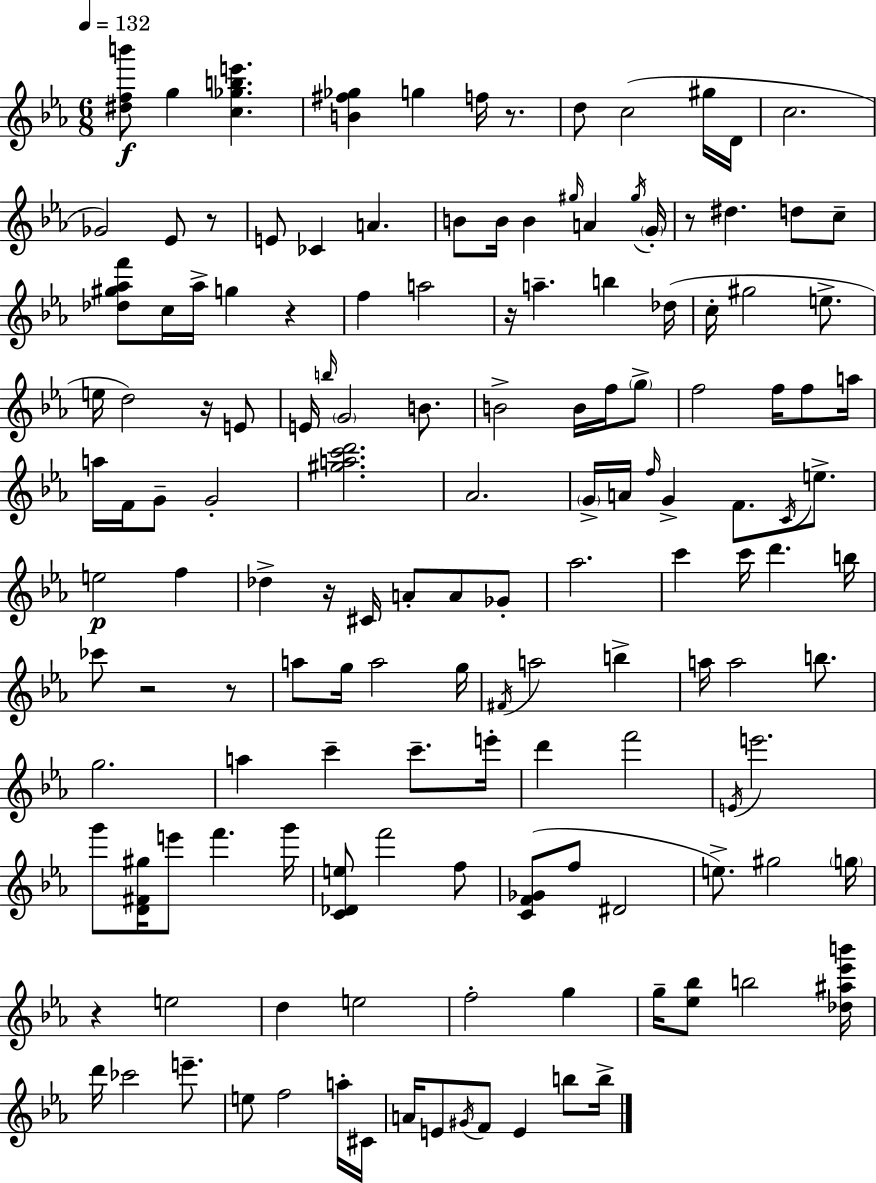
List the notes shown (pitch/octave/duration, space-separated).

[D#5,F5,B6]/e G5/q [C5,Gb5,B5,E6]/q. [B4,F#5,Gb5]/q G5/q F5/s R/e. D5/e C5/h G#5/s D4/s C5/h. Gb4/h Eb4/e R/e E4/e Cb4/q A4/q. B4/e B4/s B4/q {G#5/s} A4/q {G#5/s} G4/s R/e D#5/q. D5/e C5/e [Db5,G#5,Ab5,F6]/e C5/s Ab5/s G5/q R/q F5/q A5/h R/s A5/q. B5/q Db5/s C5/s G#5/h E5/e. E5/s D5/h R/s E4/e E4/s {B5/s} G4/h B4/e. B4/h B4/s F5/s G5/e F5/h F5/s F5/e A5/s A5/s F4/s G4/e G4/h [G#5,A5,C6,D6]/h. Ab4/h. G4/s A4/s {F5/s} G4/q F4/e. {C4/s} E5/e. E5/h F5/q Db5/q R/s C#4/s A4/e A4/e Gb4/e Ab5/h. C6/q C6/s D6/q. B5/s Cb6/e R/h R/e A5/e G5/s A5/h G5/s {F#4/s} A5/h B5/q A5/s A5/h B5/e. G5/h. A5/q C6/q C6/e. E6/s D6/q F6/h {E4/s} E6/h. G6/e [D4,F#4,G#5]/s E6/e F6/q. G6/s [C4,Db4,E5]/e F6/h F5/e [C4,F4,Gb4]/e F5/e D#4/h E5/e. G#5/h G5/s R/q E5/h D5/q E5/h F5/h G5/q G5/s [Eb5,Bb5]/e B5/h [Db5,A#5,Eb6,B6]/s D6/s Cb6/h E6/e. E5/e F5/h A5/s C#4/s A4/s E4/e {G#4/s} F4/e E4/q B5/e B5/s